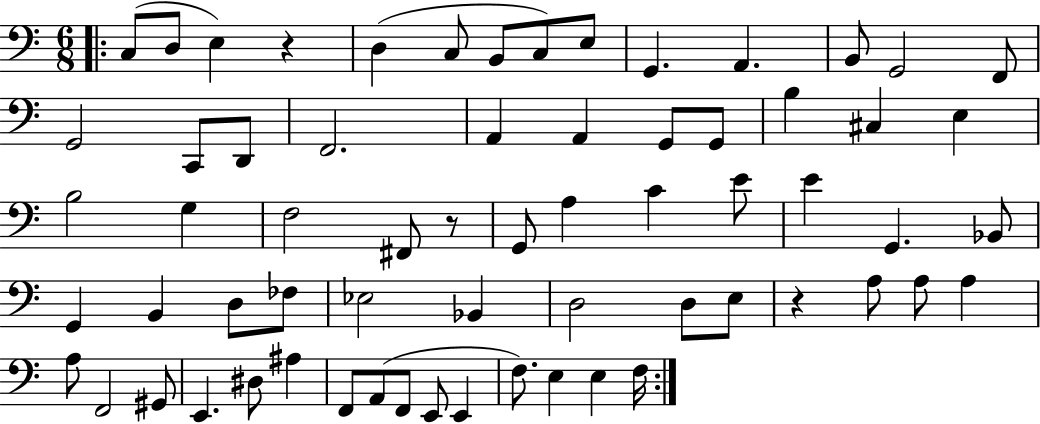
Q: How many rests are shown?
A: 3